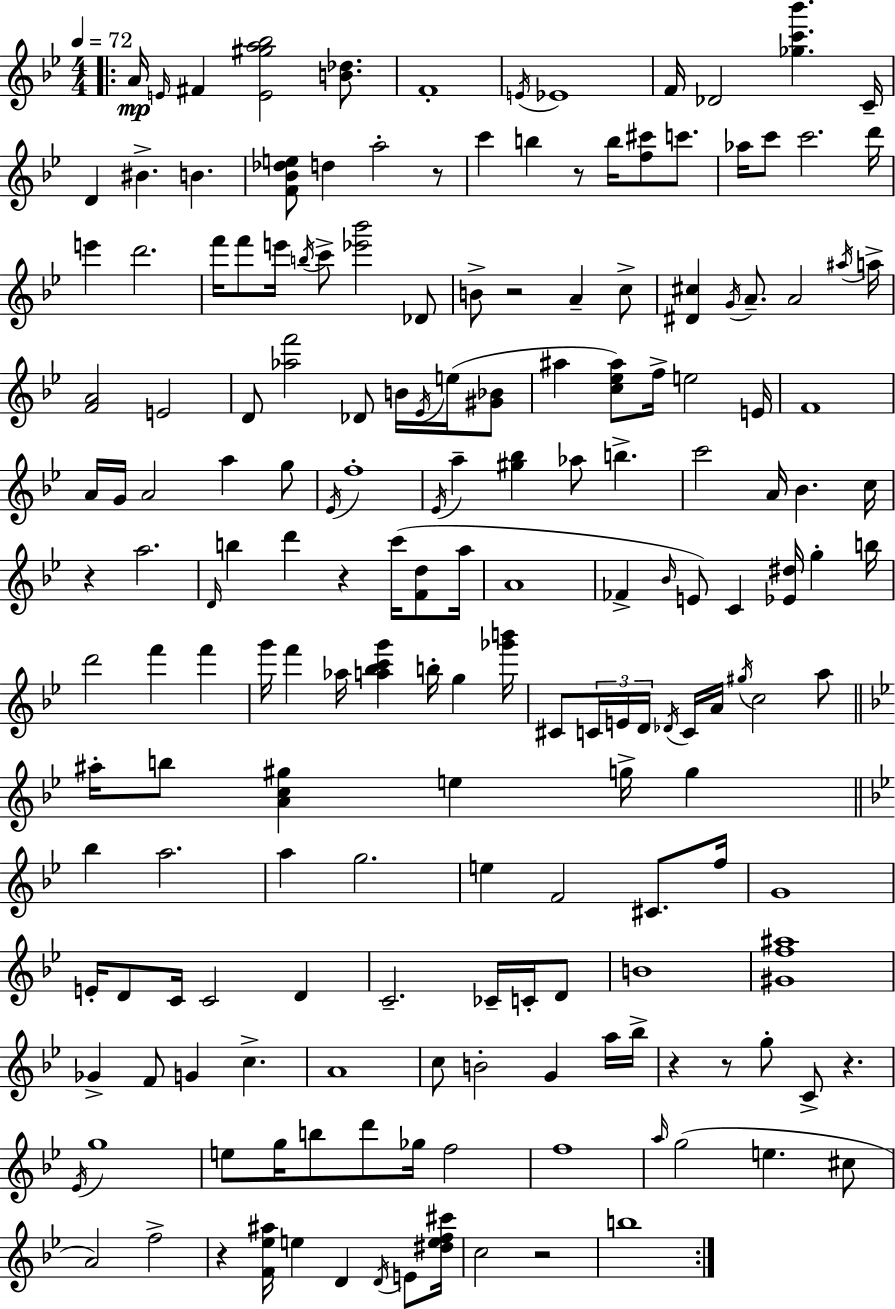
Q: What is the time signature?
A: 4/4